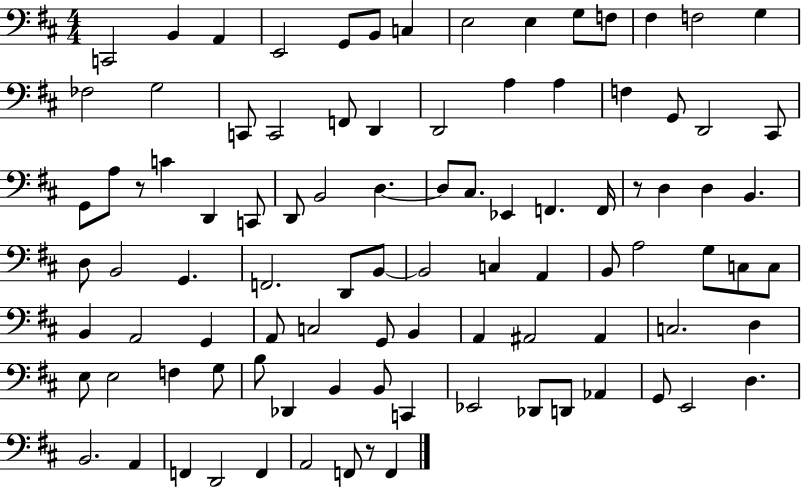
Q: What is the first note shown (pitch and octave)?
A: C2